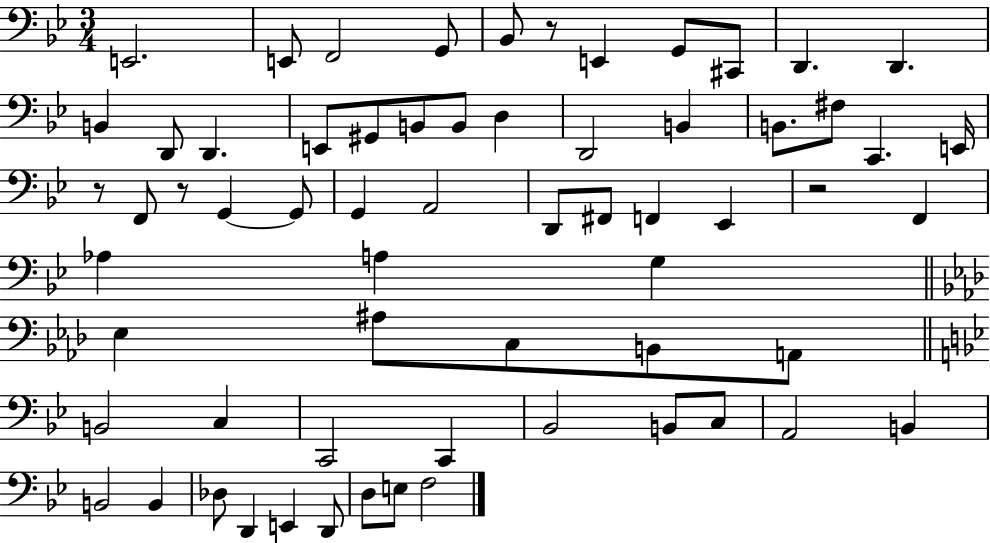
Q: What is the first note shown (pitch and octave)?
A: E2